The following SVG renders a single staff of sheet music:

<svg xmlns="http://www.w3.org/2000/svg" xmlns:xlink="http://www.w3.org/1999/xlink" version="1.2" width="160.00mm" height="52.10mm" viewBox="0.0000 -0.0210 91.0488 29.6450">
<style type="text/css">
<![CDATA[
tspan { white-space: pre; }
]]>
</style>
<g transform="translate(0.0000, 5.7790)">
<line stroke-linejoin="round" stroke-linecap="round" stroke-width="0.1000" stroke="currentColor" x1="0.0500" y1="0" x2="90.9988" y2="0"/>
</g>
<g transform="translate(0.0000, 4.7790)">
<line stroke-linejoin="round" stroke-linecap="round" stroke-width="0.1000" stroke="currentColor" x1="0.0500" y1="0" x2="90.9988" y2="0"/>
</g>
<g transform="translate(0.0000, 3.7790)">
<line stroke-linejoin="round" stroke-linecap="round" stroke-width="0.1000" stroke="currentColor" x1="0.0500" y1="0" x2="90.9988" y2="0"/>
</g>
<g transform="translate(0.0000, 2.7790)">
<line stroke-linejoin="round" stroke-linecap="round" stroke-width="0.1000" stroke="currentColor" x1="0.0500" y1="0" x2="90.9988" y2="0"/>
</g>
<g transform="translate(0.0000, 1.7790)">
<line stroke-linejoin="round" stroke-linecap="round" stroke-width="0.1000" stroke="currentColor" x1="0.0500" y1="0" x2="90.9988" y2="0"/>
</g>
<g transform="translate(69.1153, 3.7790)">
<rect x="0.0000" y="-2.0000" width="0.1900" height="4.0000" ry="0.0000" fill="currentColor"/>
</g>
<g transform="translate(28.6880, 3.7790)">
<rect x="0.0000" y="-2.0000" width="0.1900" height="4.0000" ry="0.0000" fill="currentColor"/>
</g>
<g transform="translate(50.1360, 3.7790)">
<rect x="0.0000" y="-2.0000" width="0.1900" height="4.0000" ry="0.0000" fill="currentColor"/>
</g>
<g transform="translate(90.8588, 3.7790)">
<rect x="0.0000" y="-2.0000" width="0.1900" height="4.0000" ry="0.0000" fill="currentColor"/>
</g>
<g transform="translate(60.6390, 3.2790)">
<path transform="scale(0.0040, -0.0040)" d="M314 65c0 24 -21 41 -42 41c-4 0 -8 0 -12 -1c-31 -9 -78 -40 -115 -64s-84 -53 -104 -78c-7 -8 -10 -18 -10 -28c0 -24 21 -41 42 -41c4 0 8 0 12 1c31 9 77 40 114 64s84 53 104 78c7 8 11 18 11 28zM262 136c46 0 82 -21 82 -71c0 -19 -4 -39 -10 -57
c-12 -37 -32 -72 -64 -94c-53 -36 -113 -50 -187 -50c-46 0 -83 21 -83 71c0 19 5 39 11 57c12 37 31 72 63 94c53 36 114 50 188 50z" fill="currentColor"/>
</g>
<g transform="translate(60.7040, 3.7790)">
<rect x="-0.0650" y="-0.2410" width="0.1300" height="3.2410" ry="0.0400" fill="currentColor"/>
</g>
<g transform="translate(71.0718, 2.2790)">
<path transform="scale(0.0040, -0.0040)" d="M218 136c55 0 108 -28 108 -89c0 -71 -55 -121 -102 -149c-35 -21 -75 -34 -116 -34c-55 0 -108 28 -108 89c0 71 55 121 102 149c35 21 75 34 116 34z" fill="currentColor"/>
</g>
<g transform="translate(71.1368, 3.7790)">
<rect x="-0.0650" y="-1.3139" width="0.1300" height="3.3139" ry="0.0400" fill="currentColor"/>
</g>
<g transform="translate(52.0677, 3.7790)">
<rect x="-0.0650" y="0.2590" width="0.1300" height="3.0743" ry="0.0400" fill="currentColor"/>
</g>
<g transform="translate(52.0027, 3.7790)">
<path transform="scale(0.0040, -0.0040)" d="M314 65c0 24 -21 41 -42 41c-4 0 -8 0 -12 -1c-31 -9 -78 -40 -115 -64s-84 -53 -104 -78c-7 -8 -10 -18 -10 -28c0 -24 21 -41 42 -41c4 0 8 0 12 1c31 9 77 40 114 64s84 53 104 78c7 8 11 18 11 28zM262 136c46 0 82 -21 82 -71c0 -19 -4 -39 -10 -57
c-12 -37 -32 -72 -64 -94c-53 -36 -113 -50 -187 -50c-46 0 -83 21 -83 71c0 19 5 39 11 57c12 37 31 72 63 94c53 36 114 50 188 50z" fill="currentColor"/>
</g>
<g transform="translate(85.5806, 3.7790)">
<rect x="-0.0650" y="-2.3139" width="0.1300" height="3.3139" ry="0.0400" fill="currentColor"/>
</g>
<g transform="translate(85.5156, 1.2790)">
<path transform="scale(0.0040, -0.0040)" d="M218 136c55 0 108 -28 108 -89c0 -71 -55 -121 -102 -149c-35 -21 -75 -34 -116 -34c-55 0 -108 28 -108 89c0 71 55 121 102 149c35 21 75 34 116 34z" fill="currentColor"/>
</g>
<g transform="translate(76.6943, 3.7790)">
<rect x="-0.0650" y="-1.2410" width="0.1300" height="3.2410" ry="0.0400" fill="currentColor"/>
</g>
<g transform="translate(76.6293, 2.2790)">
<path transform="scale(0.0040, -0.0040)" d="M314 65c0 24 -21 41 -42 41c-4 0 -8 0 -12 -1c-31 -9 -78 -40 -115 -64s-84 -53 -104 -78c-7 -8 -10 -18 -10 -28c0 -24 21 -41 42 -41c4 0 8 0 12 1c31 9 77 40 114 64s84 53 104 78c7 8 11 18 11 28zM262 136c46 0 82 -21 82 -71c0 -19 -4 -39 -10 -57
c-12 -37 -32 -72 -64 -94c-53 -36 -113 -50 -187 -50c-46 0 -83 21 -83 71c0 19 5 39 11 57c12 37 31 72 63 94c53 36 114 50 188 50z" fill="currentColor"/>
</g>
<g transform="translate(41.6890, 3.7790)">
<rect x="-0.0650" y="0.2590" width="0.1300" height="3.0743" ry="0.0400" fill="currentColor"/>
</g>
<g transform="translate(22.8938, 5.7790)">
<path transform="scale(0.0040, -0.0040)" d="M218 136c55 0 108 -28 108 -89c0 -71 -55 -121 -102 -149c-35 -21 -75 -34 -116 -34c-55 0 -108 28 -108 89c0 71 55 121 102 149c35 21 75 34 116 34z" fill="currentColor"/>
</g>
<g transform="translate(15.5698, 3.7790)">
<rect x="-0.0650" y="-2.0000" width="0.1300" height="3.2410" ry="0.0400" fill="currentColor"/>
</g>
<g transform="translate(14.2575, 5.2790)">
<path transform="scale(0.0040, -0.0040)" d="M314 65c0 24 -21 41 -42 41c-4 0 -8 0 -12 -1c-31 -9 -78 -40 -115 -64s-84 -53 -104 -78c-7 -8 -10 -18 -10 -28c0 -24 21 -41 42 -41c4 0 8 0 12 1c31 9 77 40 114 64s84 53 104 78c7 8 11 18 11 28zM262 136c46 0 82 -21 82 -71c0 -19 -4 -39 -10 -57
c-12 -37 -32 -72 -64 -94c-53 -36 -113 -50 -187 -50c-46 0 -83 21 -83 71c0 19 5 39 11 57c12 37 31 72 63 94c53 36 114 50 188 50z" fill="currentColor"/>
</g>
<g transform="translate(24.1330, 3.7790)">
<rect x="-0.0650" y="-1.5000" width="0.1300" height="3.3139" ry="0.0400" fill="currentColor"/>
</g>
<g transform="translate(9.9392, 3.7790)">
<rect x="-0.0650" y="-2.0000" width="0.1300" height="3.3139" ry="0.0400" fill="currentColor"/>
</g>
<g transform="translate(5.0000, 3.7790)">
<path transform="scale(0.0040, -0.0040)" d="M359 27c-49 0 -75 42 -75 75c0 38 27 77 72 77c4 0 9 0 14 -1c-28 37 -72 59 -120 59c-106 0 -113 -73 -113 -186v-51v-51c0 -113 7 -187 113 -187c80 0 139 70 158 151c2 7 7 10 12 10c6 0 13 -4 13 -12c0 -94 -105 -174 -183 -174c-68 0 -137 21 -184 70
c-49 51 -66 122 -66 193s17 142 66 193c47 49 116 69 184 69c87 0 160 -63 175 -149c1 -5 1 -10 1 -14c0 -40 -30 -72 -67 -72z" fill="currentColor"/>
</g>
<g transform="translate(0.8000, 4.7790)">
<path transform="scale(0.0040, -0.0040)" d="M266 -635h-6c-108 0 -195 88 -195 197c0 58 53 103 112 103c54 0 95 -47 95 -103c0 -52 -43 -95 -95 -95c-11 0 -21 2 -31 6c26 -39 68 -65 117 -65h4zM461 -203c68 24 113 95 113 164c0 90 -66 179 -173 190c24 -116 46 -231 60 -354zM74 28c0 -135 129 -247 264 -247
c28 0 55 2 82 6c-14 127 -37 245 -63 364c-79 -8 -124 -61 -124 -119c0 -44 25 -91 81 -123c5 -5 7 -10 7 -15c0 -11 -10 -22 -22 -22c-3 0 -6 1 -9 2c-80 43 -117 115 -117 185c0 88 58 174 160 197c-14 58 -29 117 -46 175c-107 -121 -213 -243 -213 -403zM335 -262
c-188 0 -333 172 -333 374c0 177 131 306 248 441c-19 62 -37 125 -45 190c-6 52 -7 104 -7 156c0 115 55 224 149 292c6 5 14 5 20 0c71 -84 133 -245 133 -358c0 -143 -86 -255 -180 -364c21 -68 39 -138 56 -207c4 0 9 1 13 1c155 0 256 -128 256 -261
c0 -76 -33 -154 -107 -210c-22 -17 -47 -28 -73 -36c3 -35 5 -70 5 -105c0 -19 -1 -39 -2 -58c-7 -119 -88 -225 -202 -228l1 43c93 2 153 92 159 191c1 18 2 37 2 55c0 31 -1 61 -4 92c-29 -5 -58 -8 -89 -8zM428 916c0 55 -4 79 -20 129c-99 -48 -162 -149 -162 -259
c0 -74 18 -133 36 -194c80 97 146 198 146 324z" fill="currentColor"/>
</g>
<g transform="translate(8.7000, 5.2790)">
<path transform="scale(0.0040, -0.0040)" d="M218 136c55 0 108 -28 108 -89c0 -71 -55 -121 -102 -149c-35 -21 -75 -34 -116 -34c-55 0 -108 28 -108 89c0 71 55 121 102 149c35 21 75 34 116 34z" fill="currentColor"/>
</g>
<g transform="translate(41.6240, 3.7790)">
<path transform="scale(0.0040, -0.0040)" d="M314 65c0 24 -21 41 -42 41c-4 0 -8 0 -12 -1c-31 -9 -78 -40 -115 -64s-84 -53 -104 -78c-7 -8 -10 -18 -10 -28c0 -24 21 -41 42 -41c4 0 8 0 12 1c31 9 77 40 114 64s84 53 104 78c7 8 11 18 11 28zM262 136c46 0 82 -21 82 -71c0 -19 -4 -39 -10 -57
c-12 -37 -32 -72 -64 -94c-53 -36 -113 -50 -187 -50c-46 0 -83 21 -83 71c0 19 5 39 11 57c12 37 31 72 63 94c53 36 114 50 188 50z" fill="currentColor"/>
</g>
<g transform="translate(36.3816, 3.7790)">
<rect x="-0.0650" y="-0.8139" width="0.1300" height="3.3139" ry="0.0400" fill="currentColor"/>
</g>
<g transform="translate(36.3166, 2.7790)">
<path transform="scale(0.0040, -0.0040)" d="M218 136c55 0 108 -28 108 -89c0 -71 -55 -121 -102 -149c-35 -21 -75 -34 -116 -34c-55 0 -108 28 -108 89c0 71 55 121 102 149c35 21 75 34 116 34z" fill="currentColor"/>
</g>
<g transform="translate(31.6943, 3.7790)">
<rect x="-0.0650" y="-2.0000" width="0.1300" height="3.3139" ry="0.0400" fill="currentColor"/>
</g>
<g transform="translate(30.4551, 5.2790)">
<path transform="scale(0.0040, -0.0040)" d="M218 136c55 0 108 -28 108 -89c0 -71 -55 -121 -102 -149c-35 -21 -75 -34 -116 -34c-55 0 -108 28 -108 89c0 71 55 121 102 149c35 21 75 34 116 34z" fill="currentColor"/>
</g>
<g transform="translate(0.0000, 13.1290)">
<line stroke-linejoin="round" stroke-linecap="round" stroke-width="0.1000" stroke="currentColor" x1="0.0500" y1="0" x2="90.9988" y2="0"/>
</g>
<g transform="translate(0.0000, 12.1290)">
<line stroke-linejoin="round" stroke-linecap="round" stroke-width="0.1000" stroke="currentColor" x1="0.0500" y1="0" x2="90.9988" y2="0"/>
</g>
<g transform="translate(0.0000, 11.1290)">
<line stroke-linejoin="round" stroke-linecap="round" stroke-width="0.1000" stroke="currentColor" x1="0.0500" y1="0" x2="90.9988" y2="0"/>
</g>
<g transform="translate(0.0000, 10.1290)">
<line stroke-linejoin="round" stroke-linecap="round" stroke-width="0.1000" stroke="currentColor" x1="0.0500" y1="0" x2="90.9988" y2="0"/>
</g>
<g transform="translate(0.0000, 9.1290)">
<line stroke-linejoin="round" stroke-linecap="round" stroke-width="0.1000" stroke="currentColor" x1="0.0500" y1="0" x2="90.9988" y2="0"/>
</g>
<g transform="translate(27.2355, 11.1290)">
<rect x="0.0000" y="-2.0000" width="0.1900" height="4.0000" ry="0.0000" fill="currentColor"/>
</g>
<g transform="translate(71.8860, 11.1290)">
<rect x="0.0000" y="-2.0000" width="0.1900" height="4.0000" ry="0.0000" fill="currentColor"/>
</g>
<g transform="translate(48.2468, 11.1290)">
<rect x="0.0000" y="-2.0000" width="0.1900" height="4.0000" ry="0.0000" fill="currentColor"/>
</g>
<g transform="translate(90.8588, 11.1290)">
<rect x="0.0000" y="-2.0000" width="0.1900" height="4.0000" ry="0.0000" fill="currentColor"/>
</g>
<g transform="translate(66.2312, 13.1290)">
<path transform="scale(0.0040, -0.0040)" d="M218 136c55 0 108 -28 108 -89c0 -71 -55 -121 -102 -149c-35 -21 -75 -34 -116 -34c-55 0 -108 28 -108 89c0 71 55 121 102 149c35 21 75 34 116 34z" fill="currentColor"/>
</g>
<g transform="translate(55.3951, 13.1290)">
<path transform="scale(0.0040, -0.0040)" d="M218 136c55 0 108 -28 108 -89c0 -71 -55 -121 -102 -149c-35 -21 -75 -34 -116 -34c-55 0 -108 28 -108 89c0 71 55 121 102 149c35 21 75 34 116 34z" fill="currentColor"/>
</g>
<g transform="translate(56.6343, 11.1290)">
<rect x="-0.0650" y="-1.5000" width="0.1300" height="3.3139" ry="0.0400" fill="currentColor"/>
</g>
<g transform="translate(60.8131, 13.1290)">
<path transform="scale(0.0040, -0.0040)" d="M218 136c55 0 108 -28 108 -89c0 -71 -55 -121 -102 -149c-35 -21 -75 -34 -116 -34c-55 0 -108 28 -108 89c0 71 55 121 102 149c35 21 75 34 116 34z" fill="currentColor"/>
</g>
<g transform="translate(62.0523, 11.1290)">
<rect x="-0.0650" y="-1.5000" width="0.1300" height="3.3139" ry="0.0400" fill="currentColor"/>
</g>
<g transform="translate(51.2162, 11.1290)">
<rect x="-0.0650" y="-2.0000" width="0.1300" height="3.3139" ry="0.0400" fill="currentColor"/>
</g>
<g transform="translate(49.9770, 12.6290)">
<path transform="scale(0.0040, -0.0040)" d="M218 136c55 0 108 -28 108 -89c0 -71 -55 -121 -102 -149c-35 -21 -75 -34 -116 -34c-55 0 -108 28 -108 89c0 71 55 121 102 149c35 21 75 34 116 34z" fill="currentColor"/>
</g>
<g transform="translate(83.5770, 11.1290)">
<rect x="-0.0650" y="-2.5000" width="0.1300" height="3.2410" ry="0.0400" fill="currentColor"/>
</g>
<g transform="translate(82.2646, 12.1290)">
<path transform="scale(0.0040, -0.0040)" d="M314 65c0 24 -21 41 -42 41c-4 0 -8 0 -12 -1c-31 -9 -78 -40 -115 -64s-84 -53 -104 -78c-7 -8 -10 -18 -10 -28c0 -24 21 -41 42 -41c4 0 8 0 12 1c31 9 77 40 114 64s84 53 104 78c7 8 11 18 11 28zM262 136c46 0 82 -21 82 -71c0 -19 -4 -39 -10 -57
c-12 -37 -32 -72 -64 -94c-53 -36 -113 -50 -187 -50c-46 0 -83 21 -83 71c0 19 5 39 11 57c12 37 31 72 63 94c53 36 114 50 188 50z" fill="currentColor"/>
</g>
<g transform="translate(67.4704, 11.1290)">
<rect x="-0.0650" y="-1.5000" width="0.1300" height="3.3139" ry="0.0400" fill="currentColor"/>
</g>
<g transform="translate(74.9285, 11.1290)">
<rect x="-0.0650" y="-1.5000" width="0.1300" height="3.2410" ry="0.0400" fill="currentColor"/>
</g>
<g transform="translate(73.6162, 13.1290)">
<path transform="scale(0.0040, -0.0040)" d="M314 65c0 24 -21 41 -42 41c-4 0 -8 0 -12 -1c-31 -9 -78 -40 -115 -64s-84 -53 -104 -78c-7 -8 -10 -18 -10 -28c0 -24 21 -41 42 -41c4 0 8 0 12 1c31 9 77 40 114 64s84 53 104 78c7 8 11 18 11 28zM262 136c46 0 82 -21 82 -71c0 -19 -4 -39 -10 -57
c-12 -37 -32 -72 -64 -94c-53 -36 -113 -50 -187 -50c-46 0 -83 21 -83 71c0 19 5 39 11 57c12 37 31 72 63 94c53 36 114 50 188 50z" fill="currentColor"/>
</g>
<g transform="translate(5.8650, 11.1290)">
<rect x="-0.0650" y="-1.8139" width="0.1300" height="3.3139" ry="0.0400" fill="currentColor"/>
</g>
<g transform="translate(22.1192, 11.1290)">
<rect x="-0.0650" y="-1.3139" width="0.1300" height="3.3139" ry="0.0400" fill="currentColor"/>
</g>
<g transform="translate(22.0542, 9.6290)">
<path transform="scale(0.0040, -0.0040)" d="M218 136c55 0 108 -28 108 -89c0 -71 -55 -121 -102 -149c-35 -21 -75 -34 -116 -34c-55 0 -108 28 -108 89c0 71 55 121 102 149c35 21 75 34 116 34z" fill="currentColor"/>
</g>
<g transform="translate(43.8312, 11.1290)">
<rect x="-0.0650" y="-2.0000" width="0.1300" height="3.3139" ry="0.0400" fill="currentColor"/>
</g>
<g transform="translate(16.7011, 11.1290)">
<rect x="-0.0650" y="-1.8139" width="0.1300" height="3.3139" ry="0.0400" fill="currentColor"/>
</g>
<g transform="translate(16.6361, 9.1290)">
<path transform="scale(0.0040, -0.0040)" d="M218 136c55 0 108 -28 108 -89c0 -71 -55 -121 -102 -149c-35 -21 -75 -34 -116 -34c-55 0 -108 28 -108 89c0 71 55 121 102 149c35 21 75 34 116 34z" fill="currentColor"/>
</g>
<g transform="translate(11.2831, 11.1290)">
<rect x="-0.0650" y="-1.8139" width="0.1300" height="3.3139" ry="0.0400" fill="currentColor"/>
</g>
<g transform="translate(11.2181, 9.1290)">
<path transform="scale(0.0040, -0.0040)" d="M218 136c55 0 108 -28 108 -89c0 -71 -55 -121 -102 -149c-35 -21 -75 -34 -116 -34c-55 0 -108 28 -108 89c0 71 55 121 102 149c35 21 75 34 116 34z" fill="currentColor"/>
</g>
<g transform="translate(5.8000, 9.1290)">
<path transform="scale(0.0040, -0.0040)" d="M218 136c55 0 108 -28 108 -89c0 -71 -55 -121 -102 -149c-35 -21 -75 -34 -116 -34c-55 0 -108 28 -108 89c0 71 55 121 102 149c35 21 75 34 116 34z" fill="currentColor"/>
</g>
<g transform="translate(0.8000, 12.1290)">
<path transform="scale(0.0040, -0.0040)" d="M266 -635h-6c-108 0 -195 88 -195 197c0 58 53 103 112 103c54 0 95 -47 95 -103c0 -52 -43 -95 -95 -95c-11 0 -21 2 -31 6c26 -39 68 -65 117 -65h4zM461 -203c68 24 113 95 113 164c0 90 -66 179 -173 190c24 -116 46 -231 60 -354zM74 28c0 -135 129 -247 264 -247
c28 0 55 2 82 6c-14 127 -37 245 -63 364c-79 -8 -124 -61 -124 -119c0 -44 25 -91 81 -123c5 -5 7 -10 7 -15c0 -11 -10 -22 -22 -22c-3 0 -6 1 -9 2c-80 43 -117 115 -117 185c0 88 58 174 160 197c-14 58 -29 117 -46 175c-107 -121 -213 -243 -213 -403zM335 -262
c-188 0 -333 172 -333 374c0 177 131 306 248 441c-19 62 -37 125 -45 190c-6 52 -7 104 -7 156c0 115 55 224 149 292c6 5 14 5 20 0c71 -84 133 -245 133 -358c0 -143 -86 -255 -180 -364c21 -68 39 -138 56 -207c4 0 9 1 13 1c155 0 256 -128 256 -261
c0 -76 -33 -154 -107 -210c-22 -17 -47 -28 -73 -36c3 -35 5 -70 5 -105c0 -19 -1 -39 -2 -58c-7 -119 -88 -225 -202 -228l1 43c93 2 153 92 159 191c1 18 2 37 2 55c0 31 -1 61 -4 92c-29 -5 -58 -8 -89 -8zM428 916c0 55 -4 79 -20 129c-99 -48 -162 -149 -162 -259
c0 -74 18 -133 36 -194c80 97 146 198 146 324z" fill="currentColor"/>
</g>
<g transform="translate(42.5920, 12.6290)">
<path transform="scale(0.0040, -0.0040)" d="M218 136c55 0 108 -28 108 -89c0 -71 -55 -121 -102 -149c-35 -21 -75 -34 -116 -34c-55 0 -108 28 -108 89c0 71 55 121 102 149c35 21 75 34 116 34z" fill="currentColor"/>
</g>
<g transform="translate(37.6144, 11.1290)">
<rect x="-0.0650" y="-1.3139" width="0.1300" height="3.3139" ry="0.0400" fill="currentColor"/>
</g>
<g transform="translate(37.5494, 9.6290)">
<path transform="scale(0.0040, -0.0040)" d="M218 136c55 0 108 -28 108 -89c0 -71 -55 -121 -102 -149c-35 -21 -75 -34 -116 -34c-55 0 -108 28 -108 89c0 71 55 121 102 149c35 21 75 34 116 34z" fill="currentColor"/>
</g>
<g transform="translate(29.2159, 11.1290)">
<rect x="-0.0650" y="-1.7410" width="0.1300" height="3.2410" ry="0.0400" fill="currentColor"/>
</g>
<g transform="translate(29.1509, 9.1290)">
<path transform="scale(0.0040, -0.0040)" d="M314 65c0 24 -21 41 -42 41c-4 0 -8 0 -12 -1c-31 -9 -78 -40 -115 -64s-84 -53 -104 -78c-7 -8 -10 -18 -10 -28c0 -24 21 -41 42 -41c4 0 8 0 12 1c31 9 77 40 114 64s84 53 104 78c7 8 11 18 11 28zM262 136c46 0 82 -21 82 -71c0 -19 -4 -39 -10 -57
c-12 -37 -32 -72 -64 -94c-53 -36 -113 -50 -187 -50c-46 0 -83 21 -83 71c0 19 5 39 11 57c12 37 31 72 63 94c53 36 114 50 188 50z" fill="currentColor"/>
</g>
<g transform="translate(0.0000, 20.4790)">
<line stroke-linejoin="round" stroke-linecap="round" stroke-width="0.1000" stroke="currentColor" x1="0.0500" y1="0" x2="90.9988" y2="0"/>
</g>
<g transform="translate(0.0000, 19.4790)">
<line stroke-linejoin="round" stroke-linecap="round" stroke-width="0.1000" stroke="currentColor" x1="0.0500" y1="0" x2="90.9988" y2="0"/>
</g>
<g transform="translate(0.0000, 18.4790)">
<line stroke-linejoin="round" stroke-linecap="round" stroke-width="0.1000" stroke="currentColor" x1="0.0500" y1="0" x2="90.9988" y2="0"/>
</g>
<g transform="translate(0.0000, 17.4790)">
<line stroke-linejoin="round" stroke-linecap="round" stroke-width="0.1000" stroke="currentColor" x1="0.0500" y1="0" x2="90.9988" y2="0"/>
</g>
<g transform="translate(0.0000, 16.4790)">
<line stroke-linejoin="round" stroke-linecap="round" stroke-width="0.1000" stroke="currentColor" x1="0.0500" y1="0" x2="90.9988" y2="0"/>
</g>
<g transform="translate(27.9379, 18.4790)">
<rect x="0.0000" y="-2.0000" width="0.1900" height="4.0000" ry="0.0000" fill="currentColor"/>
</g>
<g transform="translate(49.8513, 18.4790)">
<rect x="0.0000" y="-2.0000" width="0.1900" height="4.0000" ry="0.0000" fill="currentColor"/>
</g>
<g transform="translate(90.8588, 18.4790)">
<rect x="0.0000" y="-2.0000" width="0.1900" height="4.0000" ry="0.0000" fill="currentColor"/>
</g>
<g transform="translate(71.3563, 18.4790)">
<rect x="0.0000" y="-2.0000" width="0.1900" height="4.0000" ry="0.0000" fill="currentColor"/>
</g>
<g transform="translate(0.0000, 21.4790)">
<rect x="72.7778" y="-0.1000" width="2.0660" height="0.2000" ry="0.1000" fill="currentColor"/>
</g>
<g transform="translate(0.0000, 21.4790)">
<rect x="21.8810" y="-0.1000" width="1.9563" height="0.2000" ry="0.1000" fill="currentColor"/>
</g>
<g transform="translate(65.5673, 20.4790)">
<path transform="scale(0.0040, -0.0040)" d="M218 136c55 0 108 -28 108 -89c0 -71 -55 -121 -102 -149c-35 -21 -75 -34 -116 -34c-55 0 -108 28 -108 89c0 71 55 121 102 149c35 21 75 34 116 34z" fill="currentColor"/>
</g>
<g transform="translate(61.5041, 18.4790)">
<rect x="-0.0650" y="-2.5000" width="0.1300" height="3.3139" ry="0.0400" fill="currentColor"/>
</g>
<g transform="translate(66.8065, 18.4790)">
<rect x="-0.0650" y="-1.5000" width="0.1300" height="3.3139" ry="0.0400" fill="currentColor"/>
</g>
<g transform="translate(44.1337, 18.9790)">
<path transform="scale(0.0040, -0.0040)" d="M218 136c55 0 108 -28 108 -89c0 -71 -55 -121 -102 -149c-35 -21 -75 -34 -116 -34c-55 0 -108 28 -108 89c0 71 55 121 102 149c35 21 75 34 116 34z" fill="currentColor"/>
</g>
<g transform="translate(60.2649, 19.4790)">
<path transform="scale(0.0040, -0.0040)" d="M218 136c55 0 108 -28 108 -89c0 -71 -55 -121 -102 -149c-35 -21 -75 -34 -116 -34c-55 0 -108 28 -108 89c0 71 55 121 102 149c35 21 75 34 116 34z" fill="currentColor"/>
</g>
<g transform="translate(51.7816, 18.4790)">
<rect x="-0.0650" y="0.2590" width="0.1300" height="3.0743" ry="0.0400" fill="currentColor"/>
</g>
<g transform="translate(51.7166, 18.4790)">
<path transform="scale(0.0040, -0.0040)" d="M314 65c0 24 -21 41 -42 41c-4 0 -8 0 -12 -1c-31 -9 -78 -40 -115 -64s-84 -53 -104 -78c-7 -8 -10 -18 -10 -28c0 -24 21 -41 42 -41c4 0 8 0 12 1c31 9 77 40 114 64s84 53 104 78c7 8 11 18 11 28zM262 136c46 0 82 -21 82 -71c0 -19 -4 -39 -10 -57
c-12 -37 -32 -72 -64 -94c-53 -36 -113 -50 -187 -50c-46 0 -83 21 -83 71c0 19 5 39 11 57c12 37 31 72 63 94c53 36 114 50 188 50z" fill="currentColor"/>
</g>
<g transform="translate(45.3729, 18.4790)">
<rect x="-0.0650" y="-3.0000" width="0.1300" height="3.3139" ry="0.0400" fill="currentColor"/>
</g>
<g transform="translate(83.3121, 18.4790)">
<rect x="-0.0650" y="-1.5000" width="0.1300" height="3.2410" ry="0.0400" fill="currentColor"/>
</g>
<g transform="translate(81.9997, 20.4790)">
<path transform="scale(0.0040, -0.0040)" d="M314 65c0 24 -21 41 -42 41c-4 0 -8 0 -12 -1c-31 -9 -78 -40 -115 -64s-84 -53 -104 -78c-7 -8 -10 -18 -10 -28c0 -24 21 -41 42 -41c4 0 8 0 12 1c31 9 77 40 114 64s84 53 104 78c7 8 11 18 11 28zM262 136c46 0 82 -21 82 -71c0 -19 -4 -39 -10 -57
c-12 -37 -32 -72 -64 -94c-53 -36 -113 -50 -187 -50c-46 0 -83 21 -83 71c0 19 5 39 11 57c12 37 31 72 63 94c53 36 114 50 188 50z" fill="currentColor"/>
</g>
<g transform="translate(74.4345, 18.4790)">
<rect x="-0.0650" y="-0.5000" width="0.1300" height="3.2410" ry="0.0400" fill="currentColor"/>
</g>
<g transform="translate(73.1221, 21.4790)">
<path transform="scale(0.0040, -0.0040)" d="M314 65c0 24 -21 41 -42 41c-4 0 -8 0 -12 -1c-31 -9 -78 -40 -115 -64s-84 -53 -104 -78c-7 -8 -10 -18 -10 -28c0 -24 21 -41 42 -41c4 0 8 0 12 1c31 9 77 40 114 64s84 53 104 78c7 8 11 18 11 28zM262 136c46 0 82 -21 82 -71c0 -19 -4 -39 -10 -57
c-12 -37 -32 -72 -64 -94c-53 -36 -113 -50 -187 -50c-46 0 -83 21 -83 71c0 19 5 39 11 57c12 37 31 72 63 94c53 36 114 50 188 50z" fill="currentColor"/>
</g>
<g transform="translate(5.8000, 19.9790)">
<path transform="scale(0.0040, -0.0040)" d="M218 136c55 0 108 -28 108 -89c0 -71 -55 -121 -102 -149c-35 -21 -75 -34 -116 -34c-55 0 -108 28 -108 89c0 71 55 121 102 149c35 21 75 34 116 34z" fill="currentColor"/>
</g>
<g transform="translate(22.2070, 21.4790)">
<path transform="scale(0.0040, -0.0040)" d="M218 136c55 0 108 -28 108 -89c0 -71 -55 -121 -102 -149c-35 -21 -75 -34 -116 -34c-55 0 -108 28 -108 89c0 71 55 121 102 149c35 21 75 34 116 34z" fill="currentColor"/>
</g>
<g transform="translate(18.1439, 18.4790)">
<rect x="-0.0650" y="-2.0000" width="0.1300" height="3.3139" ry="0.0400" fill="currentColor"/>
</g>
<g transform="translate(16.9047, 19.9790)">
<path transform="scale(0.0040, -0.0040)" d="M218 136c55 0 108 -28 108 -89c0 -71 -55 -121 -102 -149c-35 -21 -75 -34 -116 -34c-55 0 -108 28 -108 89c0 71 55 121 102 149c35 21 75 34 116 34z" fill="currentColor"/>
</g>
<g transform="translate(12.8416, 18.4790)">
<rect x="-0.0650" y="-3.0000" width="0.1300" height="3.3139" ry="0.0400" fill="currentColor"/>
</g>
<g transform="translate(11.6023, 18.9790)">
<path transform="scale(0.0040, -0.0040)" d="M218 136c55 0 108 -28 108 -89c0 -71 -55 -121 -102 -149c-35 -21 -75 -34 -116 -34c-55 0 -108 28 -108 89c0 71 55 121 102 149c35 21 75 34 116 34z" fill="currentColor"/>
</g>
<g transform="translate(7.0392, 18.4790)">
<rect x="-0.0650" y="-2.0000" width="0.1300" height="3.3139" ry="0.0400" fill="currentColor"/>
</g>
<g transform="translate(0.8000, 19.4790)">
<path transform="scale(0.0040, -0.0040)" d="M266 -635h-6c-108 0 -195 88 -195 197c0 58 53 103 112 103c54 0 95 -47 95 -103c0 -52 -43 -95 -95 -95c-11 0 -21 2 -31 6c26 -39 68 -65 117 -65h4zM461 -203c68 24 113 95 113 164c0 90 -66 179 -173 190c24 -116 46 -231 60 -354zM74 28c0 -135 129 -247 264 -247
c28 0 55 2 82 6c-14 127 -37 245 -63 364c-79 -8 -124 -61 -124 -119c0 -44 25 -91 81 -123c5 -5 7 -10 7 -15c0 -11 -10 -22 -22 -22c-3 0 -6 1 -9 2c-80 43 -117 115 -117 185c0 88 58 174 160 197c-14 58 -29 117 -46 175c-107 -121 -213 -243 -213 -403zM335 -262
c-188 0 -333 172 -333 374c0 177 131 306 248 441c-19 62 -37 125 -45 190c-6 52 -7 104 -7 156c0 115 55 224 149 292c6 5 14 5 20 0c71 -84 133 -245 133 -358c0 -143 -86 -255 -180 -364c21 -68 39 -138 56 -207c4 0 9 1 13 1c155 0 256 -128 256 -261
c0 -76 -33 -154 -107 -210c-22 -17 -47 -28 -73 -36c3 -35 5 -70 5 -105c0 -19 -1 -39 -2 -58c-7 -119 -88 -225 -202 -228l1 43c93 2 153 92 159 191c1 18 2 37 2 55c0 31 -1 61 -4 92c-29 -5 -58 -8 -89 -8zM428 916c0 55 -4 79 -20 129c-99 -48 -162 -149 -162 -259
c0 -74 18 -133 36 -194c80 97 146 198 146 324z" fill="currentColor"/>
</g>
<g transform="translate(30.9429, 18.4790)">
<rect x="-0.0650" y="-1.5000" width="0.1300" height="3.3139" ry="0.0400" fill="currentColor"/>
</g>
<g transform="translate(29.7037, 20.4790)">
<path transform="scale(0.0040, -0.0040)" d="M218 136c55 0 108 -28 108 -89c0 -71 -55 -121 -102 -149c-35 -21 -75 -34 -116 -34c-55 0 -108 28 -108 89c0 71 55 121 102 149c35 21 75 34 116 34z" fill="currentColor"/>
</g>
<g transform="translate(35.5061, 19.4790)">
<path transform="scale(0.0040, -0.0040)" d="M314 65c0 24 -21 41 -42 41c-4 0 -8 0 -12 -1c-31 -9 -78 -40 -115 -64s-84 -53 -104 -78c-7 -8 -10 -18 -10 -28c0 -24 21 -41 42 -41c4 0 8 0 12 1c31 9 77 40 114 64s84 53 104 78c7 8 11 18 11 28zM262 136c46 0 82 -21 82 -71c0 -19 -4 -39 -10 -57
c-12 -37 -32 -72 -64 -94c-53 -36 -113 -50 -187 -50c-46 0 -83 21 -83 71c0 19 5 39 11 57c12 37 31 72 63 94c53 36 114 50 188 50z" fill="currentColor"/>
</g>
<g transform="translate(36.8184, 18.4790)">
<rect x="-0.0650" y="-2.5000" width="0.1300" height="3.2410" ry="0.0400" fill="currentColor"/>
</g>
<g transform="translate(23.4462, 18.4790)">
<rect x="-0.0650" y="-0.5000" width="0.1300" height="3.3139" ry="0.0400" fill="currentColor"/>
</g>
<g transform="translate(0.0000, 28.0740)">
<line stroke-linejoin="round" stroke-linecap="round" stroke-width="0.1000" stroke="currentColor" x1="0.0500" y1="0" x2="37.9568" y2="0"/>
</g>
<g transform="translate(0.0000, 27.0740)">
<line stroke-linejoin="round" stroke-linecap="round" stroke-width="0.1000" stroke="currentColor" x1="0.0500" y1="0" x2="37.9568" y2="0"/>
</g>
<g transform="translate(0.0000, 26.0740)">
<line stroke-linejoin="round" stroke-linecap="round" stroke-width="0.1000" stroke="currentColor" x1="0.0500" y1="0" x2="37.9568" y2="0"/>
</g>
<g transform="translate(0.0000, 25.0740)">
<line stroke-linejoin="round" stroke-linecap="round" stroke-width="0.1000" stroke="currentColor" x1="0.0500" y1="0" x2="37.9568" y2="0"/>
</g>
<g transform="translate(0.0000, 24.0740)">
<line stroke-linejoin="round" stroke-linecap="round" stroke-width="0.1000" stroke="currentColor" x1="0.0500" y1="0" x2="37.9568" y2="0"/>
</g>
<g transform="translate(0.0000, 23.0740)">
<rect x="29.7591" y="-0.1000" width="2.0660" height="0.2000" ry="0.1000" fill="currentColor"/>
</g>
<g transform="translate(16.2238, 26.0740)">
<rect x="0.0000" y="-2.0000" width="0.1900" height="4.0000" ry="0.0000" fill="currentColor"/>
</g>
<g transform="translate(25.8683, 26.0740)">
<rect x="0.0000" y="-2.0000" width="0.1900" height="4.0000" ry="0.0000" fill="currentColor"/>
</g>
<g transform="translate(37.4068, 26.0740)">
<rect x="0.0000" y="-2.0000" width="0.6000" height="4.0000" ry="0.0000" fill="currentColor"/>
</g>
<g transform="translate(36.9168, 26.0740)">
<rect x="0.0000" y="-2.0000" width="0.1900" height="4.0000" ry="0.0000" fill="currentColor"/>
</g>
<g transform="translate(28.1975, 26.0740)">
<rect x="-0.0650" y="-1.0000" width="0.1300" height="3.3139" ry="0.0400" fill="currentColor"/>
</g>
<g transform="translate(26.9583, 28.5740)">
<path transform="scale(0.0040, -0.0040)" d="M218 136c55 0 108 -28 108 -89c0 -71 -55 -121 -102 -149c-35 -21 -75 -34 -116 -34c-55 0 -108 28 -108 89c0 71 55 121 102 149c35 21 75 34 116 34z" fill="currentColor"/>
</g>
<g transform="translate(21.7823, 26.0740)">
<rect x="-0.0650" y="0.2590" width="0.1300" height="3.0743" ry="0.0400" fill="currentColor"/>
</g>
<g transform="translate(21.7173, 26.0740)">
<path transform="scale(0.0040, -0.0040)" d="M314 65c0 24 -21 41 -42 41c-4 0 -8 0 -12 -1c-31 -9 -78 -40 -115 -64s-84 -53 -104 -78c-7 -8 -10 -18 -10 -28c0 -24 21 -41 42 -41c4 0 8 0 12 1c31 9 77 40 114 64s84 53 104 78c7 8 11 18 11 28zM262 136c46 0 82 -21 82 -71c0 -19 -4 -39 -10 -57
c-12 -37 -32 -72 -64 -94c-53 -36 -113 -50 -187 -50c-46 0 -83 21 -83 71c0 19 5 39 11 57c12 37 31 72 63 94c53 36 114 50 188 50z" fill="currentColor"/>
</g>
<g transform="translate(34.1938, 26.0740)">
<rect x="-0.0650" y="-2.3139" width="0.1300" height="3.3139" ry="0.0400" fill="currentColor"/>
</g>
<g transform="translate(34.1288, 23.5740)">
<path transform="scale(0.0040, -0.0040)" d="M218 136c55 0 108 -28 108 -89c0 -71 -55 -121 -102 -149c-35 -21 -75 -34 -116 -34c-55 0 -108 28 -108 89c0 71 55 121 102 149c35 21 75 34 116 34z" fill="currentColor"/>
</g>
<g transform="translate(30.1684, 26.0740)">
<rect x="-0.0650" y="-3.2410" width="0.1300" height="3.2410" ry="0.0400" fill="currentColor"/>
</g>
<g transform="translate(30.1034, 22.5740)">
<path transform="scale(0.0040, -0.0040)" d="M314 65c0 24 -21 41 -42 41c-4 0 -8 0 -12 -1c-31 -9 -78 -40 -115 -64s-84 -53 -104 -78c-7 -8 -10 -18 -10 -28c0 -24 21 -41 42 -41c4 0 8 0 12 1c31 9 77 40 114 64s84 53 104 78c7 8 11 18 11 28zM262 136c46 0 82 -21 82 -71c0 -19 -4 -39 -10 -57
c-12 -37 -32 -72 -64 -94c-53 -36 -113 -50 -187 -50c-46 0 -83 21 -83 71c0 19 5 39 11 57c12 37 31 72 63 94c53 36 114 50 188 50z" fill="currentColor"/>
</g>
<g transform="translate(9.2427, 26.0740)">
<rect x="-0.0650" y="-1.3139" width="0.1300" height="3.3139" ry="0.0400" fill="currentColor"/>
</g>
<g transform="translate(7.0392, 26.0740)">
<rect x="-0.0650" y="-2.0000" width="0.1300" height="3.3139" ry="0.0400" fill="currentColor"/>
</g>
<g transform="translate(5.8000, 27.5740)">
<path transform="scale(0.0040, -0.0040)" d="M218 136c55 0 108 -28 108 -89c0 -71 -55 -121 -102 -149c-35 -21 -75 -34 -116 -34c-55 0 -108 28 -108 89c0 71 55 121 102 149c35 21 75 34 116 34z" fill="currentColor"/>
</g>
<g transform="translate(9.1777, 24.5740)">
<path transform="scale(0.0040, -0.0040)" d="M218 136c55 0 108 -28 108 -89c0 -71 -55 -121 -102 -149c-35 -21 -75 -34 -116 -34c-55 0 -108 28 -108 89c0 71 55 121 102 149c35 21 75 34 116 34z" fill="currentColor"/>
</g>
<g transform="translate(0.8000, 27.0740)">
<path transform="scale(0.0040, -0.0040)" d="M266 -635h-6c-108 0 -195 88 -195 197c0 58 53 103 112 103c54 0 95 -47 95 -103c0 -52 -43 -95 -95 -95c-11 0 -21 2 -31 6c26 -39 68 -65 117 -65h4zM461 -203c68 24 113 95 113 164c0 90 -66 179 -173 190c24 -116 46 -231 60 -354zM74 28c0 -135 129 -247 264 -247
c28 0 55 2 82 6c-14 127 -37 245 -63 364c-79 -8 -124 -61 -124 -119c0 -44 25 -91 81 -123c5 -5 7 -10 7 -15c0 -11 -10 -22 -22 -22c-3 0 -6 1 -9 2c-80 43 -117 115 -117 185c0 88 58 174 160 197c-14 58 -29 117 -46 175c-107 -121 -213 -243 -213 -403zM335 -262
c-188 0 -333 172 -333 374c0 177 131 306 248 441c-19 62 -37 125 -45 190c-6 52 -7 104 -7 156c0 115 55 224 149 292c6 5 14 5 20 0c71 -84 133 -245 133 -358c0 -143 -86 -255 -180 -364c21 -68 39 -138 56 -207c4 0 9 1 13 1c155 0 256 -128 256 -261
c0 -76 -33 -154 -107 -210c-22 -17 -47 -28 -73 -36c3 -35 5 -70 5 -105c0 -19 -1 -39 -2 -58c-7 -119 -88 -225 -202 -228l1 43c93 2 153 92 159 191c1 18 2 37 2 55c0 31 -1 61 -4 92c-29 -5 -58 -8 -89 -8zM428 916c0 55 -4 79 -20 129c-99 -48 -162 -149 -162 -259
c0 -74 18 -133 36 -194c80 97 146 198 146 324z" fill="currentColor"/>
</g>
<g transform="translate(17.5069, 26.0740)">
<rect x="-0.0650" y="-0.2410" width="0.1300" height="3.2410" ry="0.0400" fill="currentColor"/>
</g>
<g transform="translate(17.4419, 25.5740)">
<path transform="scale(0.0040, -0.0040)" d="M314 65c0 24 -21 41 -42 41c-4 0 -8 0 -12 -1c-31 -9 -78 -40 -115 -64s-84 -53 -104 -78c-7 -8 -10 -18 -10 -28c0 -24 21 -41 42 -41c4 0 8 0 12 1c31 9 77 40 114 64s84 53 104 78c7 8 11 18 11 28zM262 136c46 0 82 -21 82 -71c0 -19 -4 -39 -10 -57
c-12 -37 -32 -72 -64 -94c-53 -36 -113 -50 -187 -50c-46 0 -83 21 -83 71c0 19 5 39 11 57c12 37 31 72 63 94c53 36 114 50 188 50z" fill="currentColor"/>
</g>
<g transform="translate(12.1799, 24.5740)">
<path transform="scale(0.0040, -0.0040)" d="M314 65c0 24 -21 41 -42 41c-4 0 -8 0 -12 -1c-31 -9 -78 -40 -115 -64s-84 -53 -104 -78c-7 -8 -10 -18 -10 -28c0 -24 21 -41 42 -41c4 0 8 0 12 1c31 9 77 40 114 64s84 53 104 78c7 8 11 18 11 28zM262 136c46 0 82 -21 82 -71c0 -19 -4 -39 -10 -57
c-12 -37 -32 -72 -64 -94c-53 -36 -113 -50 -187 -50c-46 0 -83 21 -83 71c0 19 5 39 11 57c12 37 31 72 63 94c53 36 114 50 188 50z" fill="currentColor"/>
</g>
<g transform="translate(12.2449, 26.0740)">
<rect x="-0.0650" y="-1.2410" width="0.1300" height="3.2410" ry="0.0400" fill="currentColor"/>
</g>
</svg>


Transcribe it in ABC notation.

X:1
T:
M:C
L:1/8
K:C
F2 F4 E2 | F2 d2 B4 | B4 c4 | e2 e4 g2 |
f2 f2 f2 e2 | f4 e2 F2 | F2 E2 E2 E2 | E4 G4 |
F2 A2 F2 C2 | E2 G4 A2 | B4 G2 E2 | C4 E4 |
F2 e2 e4 | c4 B4 | D2 b4 g2 |]